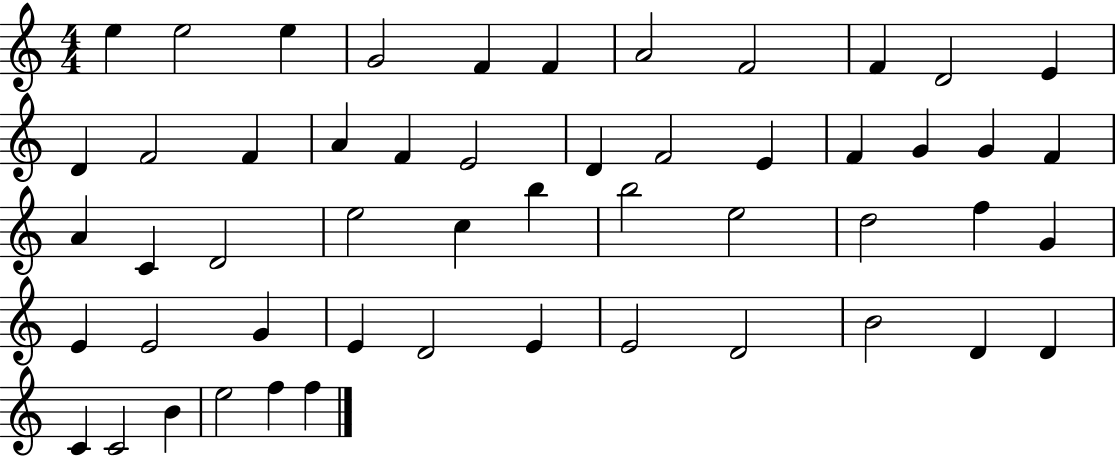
{
  \clef treble
  \numericTimeSignature
  \time 4/4
  \key c \major
  e''4 e''2 e''4 | g'2 f'4 f'4 | a'2 f'2 | f'4 d'2 e'4 | \break d'4 f'2 f'4 | a'4 f'4 e'2 | d'4 f'2 e'4 | f'4 g'4 g'4 f'4 | \break a'4 c'4 d'2 | e''2 c''4 b''4 | b''2 e''2 | d''2 f''4 g'4 | \break e'4 e'2 g'4 | e'4 d'2 e'4 | e'2 d'2 | b'2 d'4 d'4 | \break c'4 c'2 b'4 | e''2 f''4 f''4 | \bar "|."
}